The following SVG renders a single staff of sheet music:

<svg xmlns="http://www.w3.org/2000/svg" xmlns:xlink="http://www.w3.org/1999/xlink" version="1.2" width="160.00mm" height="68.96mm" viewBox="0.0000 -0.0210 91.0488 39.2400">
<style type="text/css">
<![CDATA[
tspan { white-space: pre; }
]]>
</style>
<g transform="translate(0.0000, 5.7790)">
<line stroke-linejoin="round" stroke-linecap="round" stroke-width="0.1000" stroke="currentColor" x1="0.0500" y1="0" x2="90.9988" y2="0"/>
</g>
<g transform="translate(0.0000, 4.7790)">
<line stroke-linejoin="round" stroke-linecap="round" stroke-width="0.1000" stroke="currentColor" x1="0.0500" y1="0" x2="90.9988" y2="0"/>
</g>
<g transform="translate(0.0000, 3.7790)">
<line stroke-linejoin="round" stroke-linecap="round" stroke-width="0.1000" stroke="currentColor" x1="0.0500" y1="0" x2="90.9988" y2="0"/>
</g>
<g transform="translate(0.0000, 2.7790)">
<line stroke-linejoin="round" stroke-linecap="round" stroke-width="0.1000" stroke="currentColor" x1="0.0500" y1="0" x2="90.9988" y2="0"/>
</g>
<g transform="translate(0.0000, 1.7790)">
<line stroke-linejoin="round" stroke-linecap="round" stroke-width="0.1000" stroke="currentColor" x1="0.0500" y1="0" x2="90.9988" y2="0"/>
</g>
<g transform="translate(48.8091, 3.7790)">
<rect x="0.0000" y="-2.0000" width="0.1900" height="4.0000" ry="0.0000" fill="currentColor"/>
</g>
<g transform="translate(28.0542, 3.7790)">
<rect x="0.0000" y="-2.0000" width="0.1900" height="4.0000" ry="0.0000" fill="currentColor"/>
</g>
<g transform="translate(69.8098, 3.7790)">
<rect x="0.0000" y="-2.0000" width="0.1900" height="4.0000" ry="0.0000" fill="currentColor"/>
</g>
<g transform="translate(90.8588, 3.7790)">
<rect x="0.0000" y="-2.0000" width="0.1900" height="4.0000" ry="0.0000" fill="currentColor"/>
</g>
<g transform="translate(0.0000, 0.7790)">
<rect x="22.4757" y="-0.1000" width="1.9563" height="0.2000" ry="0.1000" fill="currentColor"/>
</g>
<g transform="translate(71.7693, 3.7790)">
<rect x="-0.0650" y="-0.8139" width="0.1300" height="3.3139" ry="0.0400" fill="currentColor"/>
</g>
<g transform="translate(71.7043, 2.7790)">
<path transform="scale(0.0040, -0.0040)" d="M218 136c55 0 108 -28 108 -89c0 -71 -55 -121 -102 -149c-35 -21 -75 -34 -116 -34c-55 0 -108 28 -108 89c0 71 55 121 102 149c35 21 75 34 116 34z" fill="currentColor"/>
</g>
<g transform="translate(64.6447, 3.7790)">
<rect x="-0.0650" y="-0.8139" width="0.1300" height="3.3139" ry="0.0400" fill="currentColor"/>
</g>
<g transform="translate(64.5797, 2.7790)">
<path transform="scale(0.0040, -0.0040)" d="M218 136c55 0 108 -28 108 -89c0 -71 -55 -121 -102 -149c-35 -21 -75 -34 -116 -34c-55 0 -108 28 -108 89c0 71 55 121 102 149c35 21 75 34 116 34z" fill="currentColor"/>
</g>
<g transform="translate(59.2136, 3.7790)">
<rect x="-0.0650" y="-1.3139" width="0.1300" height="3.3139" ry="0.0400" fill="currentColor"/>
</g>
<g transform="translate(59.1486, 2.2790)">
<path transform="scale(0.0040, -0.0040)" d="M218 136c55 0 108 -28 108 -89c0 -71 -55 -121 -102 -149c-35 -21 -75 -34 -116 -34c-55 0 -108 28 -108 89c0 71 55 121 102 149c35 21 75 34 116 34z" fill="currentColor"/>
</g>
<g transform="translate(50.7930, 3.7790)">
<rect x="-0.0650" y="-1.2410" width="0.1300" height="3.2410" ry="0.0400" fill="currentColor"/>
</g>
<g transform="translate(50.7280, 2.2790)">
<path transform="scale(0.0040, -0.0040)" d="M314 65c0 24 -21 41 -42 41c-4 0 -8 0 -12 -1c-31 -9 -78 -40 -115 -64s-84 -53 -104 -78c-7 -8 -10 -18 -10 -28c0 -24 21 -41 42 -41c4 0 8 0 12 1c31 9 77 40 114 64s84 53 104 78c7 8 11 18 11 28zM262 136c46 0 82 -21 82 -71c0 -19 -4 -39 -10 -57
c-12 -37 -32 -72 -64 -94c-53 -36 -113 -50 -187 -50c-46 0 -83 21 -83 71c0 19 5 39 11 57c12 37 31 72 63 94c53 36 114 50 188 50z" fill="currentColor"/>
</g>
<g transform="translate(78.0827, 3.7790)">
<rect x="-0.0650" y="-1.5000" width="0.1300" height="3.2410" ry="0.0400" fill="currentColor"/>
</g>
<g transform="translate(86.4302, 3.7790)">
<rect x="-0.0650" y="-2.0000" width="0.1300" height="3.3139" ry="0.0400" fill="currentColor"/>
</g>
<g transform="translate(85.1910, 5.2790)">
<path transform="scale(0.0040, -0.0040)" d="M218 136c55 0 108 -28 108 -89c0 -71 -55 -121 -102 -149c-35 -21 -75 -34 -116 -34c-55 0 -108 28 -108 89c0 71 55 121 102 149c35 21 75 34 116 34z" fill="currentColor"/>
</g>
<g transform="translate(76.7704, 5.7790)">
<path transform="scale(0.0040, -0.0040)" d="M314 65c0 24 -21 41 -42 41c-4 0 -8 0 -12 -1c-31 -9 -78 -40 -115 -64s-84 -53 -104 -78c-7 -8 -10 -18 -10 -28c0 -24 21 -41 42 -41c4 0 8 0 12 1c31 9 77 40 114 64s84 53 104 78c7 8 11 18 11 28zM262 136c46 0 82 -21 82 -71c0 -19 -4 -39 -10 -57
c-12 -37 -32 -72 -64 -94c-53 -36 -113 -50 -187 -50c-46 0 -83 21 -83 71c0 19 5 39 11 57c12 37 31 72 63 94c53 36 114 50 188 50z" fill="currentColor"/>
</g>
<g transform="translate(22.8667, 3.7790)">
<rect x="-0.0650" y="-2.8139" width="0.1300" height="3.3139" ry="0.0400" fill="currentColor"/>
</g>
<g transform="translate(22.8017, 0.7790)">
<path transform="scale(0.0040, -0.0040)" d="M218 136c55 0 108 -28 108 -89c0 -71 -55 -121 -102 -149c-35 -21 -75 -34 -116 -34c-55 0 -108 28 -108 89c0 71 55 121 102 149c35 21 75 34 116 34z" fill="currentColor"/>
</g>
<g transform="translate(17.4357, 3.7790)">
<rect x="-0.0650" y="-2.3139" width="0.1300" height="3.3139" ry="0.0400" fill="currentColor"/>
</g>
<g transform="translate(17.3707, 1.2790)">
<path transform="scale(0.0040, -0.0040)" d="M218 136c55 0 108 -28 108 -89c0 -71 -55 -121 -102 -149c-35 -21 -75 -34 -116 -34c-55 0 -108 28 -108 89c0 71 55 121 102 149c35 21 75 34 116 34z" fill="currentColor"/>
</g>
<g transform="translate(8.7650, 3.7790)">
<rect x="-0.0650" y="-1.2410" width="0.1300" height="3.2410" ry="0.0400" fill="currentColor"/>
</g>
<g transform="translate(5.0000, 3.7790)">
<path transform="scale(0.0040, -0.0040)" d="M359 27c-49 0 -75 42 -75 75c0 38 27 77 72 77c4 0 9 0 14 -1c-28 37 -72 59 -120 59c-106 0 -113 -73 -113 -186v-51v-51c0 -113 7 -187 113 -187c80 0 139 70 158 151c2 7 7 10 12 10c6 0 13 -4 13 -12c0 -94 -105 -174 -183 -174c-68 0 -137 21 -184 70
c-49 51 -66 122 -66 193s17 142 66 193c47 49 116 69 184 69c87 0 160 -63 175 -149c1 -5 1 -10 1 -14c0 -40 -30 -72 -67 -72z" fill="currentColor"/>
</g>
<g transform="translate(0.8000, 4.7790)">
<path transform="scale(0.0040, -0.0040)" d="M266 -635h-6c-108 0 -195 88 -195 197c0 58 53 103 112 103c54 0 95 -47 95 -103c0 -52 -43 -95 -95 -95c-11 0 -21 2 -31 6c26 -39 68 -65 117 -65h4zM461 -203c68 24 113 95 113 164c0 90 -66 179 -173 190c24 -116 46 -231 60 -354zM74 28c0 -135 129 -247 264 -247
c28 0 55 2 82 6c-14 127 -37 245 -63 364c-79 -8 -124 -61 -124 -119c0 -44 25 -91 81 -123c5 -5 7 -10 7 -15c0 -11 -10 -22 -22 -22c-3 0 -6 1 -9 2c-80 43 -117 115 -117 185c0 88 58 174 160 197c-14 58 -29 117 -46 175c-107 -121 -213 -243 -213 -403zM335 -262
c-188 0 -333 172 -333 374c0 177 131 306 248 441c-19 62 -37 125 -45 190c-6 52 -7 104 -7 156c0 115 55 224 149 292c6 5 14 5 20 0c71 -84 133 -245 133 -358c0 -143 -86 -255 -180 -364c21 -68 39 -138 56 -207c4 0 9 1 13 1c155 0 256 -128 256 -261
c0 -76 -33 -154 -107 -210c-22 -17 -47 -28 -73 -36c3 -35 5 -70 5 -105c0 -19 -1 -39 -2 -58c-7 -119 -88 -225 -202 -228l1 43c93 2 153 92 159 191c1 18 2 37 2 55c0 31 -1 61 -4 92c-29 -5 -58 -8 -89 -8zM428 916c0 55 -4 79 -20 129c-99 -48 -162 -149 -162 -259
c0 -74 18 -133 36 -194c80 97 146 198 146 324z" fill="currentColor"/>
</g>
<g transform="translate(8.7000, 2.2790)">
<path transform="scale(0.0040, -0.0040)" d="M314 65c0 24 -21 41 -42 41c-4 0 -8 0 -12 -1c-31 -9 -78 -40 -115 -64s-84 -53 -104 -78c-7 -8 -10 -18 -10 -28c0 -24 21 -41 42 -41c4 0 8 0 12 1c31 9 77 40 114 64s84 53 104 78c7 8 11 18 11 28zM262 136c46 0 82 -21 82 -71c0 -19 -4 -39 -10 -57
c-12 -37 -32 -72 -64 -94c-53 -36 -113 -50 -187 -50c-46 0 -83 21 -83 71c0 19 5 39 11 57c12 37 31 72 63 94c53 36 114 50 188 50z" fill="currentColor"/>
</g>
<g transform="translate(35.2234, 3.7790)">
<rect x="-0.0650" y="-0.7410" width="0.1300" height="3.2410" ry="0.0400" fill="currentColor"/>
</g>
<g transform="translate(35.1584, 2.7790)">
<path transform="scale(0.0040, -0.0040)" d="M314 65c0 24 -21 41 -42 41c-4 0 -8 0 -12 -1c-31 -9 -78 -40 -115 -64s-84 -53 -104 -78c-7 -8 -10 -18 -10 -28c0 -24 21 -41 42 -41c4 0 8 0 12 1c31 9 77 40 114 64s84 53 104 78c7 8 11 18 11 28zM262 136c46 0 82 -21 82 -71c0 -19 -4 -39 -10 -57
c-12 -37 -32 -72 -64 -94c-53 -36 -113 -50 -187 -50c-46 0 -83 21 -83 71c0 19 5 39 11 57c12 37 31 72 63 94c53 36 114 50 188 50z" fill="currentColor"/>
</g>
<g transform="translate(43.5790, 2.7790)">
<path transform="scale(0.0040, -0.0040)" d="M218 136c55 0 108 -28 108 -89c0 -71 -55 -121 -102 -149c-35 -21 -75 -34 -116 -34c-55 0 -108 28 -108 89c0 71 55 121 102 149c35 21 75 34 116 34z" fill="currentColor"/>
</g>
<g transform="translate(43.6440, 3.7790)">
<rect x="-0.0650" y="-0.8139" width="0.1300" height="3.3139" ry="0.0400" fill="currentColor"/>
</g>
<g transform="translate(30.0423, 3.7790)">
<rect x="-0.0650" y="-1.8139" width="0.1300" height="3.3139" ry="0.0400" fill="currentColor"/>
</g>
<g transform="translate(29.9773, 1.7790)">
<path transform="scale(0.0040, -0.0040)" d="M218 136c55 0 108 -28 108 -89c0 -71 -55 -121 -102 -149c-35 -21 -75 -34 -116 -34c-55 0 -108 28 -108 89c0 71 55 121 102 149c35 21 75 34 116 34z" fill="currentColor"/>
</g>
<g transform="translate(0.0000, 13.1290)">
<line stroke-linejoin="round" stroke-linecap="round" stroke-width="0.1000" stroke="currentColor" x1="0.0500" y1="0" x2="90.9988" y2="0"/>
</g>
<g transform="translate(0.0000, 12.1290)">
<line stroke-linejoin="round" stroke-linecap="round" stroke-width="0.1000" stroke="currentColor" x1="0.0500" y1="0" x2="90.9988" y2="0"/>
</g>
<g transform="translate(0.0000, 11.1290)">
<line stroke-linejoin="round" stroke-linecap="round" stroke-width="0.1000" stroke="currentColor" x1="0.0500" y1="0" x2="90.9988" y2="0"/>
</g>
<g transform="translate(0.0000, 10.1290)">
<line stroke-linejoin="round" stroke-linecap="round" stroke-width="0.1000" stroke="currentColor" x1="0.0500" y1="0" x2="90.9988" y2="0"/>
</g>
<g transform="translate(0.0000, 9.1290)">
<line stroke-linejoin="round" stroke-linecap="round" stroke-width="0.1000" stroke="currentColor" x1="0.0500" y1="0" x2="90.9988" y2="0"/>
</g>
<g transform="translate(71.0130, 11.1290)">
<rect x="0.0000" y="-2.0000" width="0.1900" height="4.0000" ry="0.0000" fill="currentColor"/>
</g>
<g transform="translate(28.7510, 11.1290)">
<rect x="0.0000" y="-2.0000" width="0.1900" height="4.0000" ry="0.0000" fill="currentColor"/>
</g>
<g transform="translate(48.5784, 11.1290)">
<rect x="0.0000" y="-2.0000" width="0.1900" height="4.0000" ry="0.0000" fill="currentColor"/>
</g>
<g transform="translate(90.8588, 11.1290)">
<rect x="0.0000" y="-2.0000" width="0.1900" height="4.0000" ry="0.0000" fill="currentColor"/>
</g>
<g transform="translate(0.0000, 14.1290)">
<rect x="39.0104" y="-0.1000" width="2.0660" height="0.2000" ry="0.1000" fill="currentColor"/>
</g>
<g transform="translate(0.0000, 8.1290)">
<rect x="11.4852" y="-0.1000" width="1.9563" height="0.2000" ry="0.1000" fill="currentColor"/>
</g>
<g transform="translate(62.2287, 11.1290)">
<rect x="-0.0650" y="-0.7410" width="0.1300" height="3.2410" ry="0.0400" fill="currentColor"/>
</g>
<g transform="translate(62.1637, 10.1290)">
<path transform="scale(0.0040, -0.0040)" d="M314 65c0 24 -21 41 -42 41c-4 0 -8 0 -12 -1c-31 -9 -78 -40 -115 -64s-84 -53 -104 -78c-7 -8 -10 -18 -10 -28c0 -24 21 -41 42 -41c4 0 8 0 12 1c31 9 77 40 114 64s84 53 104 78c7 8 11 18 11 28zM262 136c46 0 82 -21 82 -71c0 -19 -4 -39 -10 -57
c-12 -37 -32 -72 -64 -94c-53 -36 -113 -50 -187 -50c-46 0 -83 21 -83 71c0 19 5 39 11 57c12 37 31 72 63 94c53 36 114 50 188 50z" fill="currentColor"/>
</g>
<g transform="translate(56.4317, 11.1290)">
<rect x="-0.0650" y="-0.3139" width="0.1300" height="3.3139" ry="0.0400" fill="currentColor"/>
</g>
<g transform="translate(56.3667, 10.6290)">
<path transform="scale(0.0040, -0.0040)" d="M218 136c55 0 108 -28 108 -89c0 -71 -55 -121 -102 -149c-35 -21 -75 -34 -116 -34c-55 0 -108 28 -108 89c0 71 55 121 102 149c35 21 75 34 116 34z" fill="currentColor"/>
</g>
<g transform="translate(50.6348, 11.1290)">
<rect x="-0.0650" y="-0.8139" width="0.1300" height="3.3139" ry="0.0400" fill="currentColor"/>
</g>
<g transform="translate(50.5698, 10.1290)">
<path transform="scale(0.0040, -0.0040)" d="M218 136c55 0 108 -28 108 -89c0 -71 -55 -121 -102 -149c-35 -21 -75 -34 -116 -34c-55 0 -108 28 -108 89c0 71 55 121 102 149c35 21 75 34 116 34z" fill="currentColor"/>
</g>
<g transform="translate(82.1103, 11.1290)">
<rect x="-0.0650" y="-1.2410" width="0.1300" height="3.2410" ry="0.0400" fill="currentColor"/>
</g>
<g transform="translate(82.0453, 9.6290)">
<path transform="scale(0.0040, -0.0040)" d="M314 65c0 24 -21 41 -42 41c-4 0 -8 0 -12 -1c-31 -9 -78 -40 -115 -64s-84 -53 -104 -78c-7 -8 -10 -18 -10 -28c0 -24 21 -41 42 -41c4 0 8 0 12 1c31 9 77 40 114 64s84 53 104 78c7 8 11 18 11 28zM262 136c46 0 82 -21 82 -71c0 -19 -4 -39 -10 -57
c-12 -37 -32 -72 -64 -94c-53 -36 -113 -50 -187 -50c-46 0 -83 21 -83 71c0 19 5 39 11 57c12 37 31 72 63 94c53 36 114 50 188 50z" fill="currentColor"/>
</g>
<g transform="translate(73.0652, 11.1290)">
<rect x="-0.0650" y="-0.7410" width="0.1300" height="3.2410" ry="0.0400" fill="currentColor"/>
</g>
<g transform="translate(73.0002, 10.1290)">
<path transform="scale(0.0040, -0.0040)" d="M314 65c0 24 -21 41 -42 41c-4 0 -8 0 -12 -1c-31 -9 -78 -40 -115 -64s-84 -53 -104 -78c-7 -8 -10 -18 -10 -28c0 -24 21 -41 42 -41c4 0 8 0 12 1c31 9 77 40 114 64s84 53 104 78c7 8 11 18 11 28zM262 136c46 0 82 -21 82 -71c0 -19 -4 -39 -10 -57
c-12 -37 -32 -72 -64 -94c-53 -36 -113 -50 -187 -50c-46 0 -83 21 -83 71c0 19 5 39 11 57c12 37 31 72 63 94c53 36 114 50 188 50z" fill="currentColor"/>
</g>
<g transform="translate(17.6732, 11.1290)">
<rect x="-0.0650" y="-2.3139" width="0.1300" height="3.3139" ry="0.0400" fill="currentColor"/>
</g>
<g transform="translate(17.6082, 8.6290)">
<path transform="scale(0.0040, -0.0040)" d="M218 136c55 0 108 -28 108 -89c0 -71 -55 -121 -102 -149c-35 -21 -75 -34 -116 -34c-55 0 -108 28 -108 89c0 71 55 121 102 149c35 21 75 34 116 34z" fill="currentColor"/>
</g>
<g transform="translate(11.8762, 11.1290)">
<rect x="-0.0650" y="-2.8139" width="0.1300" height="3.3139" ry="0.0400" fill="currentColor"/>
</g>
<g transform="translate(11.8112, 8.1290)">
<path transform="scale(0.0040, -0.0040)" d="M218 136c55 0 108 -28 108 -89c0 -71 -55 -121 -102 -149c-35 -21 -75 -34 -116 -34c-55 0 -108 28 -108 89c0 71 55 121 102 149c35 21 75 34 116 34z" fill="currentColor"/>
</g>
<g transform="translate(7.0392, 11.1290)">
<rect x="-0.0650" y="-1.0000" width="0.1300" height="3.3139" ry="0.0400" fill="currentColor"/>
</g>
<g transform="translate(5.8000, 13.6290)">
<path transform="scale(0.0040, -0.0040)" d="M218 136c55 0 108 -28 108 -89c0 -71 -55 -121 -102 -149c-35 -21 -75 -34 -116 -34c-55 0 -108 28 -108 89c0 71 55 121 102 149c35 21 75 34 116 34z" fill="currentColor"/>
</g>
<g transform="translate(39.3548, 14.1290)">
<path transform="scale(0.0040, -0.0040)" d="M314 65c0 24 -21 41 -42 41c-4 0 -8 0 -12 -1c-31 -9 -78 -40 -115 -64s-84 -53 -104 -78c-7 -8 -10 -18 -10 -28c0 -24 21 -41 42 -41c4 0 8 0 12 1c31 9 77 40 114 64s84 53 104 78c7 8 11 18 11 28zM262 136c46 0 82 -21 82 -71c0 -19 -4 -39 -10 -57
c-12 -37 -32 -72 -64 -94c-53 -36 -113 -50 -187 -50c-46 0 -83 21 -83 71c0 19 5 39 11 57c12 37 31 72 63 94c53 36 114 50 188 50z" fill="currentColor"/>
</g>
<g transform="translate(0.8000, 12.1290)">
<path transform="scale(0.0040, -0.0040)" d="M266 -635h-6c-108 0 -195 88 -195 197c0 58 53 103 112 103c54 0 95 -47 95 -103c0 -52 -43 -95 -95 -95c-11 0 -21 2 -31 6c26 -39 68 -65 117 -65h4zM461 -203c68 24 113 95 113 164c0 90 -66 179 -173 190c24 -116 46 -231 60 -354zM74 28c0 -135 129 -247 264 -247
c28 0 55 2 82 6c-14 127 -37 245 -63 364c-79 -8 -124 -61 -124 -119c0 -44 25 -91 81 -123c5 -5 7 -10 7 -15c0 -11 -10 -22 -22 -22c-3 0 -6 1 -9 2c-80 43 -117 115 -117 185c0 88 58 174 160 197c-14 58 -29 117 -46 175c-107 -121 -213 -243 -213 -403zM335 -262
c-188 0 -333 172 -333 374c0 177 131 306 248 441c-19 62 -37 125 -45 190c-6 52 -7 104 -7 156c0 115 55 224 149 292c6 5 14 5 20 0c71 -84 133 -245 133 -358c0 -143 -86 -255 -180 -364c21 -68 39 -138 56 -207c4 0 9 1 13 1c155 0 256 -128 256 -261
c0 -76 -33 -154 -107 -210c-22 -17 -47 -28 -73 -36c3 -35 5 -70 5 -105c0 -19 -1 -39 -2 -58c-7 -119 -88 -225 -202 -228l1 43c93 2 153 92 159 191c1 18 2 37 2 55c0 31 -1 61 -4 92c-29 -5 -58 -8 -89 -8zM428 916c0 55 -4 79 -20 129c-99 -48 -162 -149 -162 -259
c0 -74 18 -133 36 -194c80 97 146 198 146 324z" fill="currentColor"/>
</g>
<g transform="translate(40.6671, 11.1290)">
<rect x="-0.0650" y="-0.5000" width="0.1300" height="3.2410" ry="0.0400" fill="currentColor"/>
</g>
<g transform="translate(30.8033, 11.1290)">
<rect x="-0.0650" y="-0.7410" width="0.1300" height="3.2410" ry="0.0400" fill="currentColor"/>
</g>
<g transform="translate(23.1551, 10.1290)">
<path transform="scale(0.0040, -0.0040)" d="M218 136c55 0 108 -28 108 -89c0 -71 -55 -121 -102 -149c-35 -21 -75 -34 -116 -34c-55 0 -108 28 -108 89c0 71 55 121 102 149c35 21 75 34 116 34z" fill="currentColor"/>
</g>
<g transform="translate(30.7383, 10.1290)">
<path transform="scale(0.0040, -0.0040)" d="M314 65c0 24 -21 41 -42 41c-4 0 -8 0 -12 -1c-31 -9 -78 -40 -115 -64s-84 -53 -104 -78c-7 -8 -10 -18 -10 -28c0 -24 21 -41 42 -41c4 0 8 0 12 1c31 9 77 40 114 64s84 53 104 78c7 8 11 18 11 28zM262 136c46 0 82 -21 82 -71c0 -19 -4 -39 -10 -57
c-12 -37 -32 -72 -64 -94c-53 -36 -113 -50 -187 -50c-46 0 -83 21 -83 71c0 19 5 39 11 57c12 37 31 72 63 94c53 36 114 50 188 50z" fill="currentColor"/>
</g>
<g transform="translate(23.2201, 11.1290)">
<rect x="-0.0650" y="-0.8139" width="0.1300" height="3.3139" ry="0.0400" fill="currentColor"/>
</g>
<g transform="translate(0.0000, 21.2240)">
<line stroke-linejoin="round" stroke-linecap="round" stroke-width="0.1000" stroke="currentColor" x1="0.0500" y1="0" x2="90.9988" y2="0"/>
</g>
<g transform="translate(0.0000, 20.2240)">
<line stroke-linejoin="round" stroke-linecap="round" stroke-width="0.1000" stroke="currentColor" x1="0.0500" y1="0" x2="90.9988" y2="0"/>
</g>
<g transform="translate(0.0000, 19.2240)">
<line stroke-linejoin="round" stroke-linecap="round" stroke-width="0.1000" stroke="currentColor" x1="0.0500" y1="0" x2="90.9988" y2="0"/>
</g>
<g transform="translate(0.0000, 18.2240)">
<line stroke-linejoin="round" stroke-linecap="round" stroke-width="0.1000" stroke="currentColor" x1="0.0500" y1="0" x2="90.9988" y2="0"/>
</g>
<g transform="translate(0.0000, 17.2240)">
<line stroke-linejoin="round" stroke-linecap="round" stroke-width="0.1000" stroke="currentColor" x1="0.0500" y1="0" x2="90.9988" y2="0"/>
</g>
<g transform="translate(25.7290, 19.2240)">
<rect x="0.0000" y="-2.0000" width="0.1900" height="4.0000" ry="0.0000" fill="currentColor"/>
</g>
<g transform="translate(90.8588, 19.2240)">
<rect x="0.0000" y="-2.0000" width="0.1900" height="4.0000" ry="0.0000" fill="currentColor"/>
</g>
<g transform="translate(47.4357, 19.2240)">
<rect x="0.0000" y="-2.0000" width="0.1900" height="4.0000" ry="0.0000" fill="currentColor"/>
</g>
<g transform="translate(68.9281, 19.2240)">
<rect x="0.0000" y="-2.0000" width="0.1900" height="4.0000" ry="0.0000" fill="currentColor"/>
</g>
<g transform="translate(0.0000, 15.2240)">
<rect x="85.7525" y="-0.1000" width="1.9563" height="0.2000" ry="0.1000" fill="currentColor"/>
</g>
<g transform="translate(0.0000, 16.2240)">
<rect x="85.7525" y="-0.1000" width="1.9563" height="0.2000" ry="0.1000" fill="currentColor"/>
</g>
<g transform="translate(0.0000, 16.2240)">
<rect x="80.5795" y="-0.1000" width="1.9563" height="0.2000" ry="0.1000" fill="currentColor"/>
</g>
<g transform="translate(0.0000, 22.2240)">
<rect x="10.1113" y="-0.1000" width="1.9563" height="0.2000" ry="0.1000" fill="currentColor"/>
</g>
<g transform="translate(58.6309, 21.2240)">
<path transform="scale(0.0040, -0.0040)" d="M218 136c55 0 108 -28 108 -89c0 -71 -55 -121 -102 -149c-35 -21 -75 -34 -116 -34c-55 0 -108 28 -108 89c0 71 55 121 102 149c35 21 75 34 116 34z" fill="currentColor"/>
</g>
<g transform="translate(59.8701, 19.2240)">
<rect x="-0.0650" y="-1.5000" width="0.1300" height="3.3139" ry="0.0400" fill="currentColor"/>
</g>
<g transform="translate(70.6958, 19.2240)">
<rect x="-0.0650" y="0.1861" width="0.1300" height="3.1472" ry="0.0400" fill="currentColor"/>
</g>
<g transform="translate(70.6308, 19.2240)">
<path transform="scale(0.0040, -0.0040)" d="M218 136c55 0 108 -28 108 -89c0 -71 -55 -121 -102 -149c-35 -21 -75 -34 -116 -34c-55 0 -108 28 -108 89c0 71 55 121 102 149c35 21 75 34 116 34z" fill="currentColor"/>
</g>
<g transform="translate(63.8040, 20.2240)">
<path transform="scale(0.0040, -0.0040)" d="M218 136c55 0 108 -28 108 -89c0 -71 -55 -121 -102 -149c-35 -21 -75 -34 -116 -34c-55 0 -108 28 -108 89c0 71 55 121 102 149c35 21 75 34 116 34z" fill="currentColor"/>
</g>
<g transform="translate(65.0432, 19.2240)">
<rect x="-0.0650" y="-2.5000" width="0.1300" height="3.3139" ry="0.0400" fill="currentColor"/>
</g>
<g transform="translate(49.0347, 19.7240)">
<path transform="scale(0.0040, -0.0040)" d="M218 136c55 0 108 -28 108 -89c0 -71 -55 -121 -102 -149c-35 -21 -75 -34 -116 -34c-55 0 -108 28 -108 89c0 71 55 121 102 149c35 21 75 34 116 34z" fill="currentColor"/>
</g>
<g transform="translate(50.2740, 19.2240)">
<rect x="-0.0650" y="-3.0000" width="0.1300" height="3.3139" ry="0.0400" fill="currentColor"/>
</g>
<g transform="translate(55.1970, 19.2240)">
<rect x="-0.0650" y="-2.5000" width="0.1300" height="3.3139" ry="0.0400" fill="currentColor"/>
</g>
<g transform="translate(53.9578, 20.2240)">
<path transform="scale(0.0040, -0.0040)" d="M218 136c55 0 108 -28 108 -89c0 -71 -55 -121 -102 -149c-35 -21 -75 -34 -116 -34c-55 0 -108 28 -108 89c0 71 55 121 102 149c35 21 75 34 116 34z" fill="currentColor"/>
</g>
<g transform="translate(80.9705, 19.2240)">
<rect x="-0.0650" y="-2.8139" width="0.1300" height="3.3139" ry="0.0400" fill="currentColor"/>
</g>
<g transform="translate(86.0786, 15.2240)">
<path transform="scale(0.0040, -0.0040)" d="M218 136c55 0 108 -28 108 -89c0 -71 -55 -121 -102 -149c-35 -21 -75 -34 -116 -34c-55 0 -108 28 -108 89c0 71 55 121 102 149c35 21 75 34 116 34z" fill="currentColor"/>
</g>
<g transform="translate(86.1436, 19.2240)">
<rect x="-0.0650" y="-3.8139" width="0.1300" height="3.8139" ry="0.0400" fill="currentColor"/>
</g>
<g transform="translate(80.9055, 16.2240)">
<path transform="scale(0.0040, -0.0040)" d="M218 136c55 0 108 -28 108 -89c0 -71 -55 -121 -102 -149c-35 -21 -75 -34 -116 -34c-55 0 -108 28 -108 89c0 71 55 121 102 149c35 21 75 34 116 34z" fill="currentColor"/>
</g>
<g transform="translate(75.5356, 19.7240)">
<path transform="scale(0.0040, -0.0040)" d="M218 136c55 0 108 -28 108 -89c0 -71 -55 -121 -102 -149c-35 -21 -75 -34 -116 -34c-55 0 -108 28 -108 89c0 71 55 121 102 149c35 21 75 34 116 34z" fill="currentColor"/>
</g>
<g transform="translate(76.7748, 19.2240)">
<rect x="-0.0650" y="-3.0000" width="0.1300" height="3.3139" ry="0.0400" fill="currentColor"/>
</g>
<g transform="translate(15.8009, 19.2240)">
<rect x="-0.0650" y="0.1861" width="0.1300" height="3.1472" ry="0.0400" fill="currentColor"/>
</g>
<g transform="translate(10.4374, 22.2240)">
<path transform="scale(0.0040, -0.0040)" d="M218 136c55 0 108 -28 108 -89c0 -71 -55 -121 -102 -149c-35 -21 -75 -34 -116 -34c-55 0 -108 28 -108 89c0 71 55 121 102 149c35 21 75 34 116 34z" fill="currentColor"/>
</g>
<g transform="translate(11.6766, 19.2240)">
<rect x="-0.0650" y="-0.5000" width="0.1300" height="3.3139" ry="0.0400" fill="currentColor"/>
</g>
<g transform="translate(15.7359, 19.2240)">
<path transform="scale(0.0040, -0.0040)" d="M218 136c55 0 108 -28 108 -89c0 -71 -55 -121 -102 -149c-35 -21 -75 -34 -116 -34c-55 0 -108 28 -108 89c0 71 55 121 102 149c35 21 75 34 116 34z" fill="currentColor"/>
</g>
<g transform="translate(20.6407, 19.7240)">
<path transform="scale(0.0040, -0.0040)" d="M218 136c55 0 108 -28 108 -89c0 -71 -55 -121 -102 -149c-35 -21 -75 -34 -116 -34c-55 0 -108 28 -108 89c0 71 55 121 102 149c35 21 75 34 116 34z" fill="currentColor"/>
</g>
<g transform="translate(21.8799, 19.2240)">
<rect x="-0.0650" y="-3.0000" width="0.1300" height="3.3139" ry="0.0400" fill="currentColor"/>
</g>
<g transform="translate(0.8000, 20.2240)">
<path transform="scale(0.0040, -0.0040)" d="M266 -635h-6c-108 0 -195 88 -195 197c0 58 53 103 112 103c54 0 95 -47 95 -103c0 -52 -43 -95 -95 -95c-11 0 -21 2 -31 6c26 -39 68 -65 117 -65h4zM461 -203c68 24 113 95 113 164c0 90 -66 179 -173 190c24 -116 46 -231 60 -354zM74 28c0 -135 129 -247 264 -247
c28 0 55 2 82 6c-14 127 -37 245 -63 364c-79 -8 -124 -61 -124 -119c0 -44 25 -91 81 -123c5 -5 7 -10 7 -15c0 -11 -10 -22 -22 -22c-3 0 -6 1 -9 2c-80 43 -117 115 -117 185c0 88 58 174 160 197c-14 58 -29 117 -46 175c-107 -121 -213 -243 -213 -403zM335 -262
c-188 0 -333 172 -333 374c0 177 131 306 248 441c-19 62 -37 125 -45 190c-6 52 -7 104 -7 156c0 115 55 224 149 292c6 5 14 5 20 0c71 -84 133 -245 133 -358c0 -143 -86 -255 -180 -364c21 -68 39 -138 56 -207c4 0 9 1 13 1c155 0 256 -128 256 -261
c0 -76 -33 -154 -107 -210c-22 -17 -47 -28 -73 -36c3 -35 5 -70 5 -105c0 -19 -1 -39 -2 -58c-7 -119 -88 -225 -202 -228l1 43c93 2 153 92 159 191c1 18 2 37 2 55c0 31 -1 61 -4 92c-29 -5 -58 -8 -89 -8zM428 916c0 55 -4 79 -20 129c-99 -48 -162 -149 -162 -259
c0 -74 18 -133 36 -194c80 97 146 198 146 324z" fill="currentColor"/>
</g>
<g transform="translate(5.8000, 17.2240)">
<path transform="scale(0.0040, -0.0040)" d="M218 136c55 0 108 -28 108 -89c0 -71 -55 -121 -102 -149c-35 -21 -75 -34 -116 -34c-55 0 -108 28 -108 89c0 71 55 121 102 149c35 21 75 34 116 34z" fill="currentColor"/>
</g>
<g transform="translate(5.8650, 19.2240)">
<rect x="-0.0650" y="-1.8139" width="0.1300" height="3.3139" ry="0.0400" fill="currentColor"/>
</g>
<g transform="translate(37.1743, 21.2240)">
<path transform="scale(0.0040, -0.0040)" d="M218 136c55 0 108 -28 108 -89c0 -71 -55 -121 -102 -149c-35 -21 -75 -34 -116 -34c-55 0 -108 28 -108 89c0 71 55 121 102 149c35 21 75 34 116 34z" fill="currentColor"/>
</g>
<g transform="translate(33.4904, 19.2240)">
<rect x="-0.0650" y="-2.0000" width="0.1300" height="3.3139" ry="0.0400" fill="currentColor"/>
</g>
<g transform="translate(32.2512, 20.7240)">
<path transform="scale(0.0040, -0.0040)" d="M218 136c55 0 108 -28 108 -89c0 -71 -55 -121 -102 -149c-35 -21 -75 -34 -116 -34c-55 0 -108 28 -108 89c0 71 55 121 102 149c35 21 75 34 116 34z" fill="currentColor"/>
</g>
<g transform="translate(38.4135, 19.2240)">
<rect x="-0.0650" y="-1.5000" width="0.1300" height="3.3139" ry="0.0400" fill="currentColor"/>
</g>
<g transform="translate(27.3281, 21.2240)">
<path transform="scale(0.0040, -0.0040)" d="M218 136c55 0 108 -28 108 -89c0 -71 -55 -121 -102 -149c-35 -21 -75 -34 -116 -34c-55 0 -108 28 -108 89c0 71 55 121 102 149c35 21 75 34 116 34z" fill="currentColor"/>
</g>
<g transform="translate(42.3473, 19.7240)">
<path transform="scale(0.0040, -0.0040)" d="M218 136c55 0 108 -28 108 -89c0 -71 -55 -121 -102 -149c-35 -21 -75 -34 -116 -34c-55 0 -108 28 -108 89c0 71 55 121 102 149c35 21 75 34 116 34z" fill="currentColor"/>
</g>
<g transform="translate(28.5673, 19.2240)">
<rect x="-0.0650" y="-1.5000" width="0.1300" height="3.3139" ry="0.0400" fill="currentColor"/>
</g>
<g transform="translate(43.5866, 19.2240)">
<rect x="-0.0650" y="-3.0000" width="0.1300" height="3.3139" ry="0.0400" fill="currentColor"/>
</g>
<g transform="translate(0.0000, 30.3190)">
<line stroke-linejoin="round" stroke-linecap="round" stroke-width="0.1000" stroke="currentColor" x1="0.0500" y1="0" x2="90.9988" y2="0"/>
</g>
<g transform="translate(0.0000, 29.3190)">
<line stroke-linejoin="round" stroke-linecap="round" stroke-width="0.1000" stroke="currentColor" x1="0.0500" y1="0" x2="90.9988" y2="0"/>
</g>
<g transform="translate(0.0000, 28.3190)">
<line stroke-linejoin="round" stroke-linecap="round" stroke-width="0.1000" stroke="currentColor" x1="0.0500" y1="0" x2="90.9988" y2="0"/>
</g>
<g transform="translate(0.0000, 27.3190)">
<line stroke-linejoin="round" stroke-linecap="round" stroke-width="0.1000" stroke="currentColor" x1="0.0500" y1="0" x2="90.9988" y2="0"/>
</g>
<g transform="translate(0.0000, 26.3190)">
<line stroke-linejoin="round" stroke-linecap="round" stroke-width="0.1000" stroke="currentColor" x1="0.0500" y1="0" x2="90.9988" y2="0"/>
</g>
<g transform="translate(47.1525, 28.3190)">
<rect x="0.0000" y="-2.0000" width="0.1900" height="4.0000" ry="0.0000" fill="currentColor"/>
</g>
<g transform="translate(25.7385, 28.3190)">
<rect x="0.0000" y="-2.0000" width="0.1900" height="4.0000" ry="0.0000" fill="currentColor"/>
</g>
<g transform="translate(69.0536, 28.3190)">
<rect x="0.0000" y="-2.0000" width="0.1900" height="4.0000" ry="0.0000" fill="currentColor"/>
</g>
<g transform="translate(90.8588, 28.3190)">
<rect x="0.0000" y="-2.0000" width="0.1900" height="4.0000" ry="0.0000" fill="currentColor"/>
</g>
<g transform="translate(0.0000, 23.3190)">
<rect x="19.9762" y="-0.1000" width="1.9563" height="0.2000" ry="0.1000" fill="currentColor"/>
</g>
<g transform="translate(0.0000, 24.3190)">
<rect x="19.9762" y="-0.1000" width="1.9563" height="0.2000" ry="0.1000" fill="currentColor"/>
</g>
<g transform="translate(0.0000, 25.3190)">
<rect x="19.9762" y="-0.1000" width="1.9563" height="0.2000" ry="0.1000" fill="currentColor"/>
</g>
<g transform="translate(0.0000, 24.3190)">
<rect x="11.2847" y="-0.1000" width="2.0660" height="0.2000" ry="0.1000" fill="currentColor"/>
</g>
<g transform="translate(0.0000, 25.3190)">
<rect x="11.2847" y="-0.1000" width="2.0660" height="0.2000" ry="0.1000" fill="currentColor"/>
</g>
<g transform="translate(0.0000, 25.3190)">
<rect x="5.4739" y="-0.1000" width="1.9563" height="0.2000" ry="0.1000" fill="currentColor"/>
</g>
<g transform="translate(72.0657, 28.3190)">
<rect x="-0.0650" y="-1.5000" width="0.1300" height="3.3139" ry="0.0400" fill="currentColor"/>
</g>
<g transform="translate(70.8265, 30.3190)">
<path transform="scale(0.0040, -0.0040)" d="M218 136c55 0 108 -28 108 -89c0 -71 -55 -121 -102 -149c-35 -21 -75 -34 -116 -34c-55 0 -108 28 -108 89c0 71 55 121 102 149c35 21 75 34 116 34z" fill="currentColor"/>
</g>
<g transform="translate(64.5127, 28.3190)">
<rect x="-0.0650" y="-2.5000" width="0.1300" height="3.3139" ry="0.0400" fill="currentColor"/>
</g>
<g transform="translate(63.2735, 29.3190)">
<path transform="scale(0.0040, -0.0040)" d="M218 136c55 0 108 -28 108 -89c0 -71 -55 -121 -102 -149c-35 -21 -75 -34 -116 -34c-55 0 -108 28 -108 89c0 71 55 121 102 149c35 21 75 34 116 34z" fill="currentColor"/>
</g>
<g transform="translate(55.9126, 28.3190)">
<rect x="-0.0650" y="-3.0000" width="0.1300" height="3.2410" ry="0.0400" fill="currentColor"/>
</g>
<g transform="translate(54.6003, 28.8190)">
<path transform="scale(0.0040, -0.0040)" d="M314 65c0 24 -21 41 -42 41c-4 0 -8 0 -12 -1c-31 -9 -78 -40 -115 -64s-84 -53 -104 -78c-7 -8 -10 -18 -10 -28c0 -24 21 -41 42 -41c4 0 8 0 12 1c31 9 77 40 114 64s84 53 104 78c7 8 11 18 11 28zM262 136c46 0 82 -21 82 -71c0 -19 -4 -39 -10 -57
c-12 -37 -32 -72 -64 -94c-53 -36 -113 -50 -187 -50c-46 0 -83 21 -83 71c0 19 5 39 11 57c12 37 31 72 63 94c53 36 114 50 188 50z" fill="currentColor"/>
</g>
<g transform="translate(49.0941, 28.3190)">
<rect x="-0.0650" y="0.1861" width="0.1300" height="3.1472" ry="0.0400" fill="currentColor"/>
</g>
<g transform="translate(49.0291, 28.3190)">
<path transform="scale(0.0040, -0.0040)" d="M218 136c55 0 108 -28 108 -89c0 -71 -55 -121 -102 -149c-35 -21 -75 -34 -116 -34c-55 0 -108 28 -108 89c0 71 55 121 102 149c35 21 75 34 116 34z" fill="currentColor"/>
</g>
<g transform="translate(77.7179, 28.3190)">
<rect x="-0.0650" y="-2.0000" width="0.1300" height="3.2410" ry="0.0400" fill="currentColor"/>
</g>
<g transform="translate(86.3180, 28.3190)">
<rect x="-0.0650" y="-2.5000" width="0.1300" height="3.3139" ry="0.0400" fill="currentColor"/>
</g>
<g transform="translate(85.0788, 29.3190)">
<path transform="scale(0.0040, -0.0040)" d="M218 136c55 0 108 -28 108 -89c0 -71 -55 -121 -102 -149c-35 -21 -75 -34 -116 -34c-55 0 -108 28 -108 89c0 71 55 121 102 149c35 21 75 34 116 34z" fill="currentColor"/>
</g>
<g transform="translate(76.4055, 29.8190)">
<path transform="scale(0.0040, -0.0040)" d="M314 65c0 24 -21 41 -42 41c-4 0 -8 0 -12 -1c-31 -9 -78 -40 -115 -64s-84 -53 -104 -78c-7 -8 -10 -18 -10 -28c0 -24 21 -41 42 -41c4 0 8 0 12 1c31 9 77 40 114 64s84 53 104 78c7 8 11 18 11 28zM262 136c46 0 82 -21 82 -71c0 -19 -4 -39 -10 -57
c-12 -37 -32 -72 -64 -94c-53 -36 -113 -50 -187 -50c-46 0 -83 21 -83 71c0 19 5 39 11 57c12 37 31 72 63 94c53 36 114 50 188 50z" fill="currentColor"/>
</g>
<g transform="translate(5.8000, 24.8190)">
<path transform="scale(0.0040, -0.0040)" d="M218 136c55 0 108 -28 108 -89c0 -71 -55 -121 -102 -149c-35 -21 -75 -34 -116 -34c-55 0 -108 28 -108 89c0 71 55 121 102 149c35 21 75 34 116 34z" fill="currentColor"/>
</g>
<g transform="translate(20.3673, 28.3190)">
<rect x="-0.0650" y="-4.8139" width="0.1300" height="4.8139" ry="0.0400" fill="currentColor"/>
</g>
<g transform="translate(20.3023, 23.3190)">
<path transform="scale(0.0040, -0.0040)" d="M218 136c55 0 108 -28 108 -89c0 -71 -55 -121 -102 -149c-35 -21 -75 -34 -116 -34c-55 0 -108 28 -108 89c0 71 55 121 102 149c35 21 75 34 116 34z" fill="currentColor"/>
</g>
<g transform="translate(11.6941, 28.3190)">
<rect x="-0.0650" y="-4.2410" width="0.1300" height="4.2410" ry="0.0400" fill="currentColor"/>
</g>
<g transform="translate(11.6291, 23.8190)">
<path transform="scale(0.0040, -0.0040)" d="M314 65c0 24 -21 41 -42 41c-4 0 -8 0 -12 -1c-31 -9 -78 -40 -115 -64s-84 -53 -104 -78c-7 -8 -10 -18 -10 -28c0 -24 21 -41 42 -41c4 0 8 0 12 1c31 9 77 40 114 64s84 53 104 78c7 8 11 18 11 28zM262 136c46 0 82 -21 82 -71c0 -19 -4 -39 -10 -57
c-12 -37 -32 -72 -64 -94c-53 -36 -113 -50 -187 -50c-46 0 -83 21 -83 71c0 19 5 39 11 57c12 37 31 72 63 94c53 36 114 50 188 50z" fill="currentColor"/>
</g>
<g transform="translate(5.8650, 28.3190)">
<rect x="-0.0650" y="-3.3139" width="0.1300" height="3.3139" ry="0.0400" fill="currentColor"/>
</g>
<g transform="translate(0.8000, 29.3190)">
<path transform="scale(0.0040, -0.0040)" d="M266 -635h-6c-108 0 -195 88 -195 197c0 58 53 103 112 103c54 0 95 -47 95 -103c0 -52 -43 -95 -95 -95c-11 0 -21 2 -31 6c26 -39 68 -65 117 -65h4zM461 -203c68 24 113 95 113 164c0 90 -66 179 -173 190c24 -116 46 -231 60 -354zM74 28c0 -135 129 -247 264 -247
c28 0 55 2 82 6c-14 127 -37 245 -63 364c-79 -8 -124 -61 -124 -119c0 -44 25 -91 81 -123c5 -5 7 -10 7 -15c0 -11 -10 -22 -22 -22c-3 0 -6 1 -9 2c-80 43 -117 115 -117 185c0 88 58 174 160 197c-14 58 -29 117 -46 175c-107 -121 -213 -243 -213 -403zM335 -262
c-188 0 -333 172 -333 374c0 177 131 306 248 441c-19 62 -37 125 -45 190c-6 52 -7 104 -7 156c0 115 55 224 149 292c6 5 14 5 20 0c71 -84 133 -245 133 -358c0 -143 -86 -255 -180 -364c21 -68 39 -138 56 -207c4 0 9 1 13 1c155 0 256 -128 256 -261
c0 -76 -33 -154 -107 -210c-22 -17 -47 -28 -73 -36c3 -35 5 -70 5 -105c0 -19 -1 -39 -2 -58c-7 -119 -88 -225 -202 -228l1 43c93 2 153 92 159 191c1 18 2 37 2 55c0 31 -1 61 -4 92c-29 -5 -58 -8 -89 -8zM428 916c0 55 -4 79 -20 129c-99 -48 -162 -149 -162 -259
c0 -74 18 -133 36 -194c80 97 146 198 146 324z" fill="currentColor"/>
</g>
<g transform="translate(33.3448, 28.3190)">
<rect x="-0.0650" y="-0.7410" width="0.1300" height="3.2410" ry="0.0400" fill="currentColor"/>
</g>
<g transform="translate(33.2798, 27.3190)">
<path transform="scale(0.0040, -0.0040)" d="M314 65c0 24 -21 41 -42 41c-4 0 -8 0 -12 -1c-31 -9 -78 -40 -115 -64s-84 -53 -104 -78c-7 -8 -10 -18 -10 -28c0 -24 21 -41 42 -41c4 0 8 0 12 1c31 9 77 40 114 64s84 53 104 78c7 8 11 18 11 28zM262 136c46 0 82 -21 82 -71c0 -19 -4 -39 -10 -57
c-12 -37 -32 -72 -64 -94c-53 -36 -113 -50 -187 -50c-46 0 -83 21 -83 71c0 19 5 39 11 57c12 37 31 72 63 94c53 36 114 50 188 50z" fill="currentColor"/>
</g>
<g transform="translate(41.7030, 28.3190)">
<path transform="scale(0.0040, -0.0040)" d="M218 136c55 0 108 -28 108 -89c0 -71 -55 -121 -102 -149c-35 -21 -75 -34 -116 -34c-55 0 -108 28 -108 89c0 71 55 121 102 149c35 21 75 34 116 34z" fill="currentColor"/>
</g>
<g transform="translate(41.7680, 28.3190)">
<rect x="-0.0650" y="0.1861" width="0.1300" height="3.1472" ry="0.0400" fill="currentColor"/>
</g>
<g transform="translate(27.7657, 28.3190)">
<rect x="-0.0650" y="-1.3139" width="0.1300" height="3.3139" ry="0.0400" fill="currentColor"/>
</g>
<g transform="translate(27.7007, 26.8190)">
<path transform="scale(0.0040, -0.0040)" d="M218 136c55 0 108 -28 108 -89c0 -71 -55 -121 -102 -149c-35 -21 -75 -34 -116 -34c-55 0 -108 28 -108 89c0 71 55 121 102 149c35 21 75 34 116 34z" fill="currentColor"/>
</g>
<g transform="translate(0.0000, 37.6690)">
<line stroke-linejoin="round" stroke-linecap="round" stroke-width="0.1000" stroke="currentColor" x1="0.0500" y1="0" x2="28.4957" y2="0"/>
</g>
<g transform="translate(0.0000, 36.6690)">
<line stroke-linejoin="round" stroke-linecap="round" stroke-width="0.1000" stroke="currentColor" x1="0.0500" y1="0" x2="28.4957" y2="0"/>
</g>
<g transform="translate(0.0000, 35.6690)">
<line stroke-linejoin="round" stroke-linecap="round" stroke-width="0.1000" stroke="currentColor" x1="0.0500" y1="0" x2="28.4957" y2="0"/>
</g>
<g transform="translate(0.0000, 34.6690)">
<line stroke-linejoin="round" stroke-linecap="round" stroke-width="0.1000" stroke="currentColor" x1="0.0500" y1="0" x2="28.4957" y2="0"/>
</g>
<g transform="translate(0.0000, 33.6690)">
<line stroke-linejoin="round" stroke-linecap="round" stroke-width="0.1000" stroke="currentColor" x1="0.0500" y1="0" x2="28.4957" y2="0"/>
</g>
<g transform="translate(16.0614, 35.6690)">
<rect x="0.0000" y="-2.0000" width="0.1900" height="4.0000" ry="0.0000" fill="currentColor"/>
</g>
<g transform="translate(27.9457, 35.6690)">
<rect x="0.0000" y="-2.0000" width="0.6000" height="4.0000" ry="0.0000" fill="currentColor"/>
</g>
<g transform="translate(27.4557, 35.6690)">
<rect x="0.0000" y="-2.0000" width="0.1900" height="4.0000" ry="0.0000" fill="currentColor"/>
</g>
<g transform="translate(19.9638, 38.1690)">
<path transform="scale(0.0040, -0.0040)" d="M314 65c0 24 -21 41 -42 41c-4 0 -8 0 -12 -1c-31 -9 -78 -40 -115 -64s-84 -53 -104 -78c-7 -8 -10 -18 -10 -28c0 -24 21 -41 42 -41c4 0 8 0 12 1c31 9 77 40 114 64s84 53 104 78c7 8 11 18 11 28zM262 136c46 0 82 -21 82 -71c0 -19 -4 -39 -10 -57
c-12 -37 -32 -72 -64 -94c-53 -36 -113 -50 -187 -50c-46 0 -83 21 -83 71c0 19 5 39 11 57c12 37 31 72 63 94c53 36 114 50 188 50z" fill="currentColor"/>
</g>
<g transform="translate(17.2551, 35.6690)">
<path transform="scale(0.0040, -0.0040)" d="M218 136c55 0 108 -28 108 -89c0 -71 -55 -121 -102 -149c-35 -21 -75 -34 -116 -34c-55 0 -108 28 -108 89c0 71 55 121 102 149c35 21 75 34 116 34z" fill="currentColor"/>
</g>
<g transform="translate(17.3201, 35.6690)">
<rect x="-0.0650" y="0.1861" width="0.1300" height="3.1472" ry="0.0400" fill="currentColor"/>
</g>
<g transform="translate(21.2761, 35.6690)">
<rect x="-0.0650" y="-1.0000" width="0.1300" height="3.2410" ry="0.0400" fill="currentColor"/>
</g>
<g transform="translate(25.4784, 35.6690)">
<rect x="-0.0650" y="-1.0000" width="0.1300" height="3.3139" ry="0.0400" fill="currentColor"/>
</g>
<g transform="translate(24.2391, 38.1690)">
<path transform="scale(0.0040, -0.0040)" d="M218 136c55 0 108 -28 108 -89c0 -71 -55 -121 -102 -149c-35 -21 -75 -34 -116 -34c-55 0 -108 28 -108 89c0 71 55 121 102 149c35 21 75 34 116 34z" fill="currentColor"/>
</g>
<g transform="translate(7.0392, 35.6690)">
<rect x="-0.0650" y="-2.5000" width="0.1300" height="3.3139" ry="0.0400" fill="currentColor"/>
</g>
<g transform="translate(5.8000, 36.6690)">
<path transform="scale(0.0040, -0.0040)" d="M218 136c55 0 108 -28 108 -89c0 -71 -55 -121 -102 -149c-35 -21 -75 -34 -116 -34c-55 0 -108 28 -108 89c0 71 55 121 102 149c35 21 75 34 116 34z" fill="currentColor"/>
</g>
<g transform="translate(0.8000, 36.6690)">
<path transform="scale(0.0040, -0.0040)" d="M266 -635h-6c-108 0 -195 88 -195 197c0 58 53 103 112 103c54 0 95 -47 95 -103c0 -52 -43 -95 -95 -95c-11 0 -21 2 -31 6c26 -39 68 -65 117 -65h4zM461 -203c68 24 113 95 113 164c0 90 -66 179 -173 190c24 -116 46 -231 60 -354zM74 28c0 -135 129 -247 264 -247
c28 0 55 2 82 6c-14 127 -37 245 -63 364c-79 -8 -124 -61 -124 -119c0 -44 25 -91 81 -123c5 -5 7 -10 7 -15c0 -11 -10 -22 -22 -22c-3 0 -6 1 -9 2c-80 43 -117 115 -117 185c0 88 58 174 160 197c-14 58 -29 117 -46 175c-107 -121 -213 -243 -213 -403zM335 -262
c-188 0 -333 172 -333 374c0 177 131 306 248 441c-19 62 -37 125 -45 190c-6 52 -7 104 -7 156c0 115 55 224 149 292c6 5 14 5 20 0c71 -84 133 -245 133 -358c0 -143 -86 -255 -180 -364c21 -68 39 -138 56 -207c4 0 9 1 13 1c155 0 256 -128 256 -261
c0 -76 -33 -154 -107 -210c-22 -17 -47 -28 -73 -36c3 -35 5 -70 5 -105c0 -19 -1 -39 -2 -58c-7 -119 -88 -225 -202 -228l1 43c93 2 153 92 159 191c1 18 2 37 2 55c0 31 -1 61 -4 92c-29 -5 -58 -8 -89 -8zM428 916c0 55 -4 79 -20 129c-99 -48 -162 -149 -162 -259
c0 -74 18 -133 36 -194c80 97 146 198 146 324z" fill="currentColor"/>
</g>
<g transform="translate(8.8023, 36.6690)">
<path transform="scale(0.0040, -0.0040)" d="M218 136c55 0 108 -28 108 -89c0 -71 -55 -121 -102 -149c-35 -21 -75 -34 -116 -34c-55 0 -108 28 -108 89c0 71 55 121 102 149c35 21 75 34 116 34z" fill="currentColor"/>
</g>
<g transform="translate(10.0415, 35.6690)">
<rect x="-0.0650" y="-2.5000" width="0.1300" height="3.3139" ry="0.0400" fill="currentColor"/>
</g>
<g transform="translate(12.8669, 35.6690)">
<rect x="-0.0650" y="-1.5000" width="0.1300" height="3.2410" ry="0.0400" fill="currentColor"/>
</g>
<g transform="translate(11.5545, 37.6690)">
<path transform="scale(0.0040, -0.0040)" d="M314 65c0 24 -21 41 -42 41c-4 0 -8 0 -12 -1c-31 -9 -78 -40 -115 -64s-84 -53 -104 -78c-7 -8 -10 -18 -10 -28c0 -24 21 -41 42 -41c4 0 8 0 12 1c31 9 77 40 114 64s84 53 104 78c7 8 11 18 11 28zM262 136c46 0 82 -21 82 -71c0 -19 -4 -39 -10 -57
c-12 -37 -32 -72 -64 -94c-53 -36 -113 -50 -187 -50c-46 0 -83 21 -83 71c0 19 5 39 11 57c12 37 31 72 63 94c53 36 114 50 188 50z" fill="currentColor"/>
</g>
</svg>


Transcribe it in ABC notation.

X:1
T:
M:C
L:1/8
K:C
e4 g2 a2 | f2 d4 d2 | e4 e2 d2 | d2 E4 F2 |
D2 a2 g2 d2 | d4 C4 | d2 c2 d4 | d4 e4 |
f2 C2 B2 A2 | E2 F2 E2 A2 | A2 G2 E2 G2 | B2 A2 a2 c'2 |
b2 d'4 e'2 | e2 d4 B2 | B2 A4 G2 | E2 F4 G2 |
G2 G2 E4 | B2 D4 D2 |]